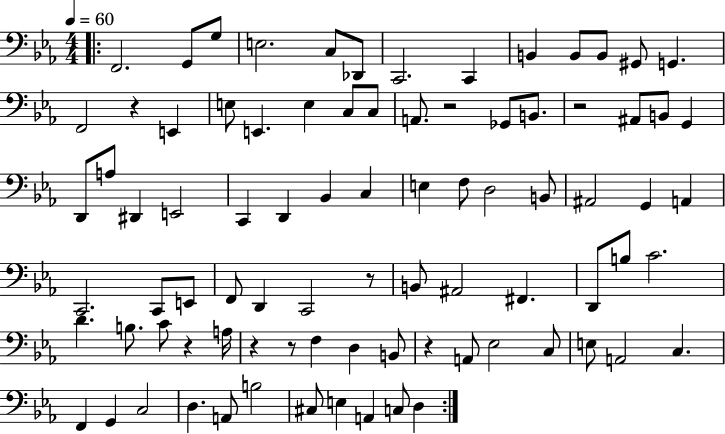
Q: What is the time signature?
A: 4/4